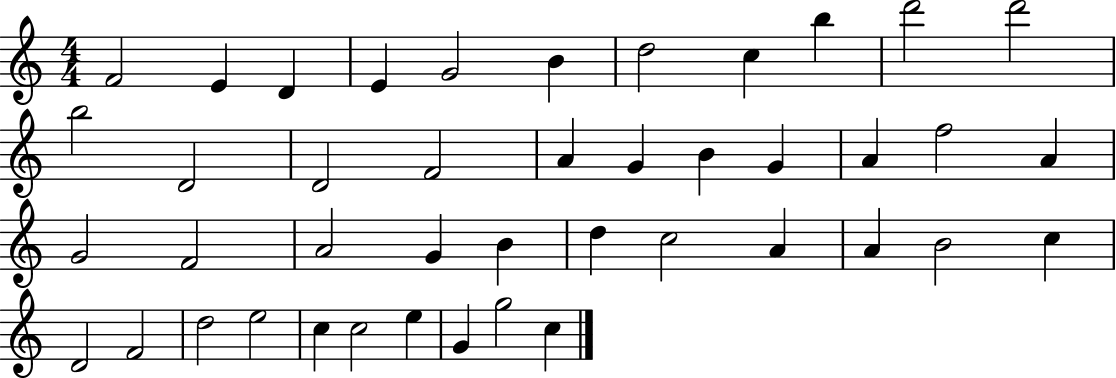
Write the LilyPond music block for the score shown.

{
  \clef treble
  \numericTimeSignature
  \time 4/4
  \key c \major
  f'2 e'4 d'4 | e'4 g'2 b'4 | d''2 c''4 b''4 | d'''2 d'''2 | \break b''2 d'2 | d'2 f'2 | a'4 g'4 b'4 g'4 | a'4 f''2 a'4 | \break g'2 f'2 | a'2 g'4 b'4 | d''4 c''2 a'4 | a'4 b'2 c''4 | \break d'2 f'2 | d''2 e''2 | c''4 c''2 e''4 | g'4 g''2 c''4 | \break \bar "|."
}